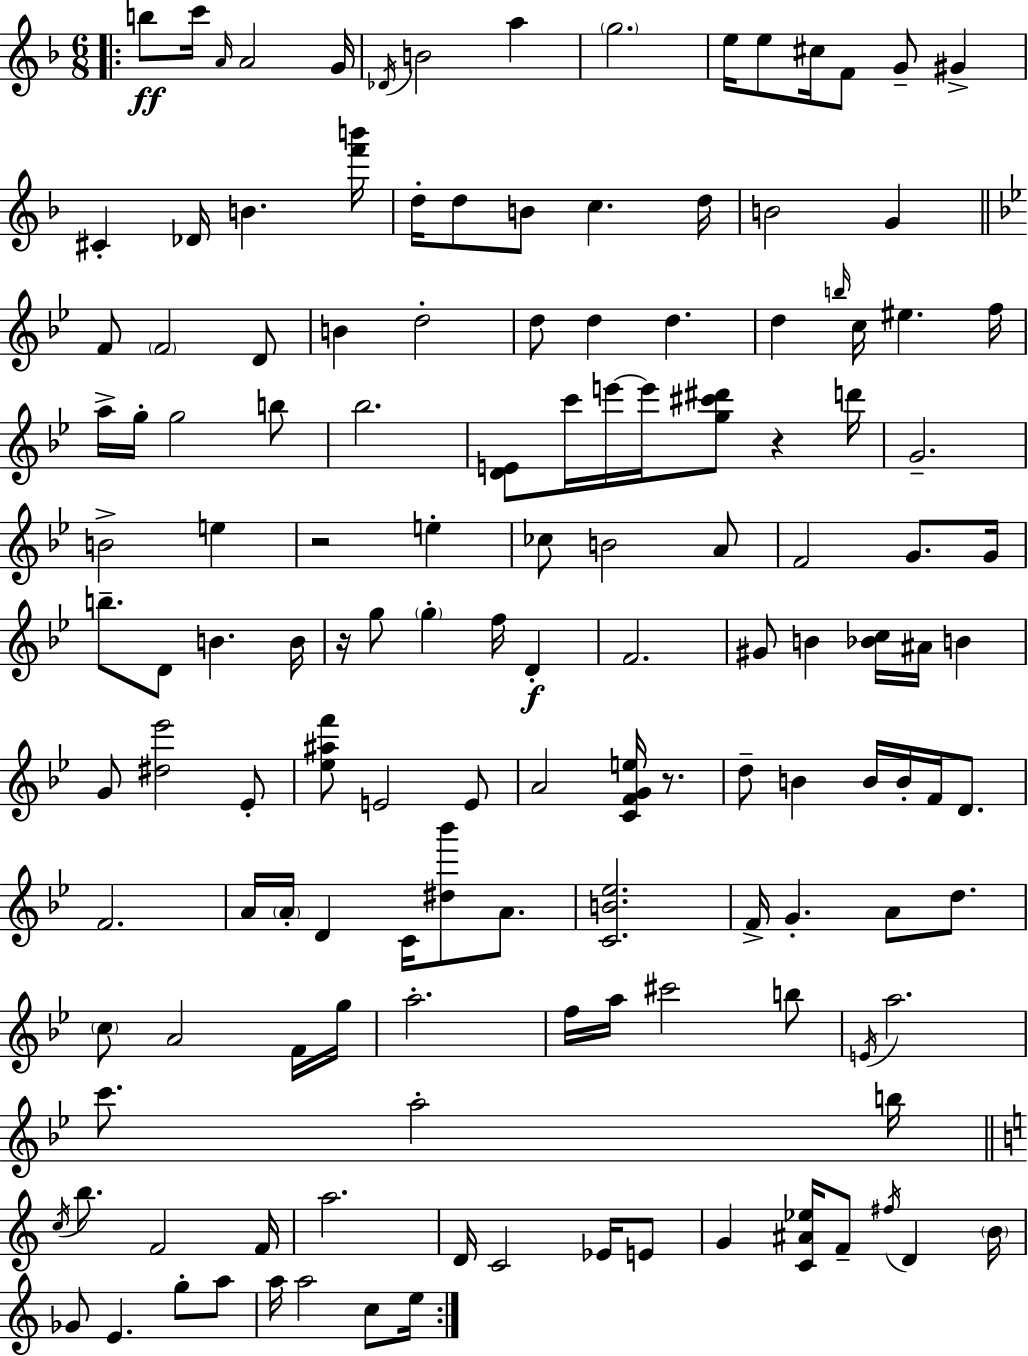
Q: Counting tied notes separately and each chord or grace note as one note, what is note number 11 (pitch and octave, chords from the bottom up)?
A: E5